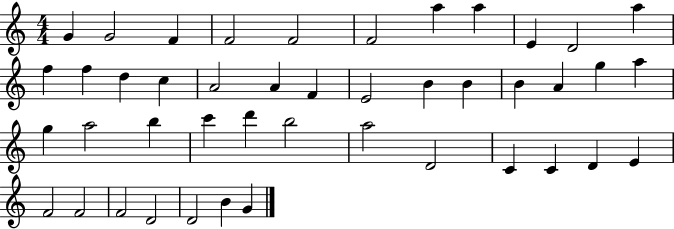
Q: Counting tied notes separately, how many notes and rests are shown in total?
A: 44